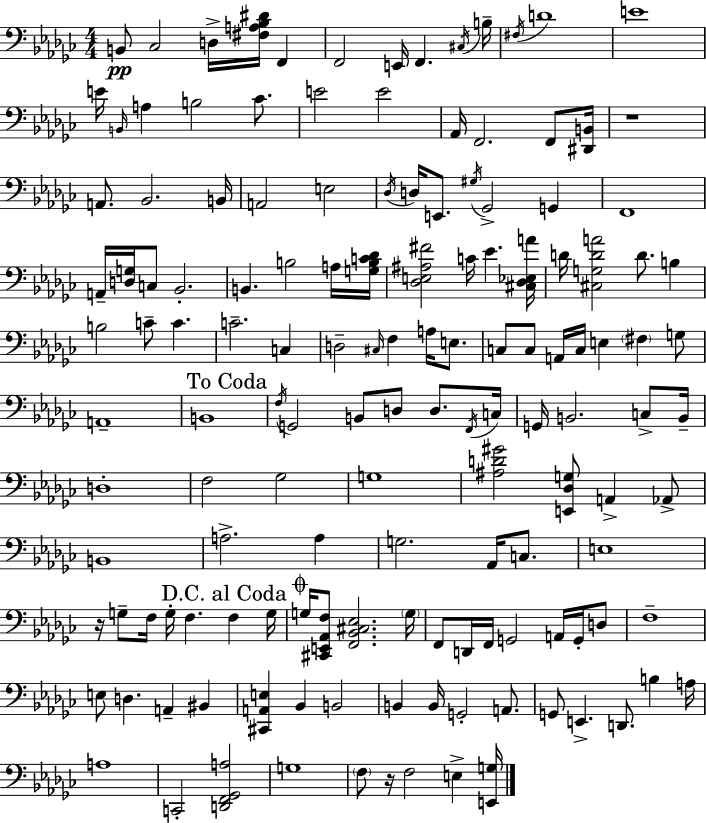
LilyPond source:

{
  \clef bass
  \numericTimeSignature
  \time 4/4
  \key ees \minor
  b,8\pp ces2 d16-> <fis a bes dis'>16 f,4 | f,2 e,16 f,4. \acciaccatura { cis16 } b16-- | \acciaccatura { fis16 } d'1 | e'1 | \break e'16 \grace { b,16 } a4 b2 ces'8. | e'2 e'2 | aes,16 f,2. f,8 <dis, b,>16 | r1 | \break a,8. bes,2. b,16 | a,2 e2 | \acciaccatura { des16 } d16 e,8. \acciaccatura { gis16 } ges,2-> g,4 | f,1 | \break a,16-- <d g>16 c8 bes,2.-. | b,4. b2 a16 <g b c' des'>16 | <des e ais fis'>2 c'16 ees'4. <cis des ees a'>16 | d'16 <cis g d' a'>2 d'8. b4 | \break b2 c'8-- c'4. | c'2.-- c4 | d2-- \grace { cis16 } f4 a16 e8. | c8 c8 a,16 c16 e4 \parenthesize fis4 g8 | \break a,1-- | b,1 | \once \override Score.RehearsalMark.break-visibility = #begin-of-line-invisible \once \override Score.RehearsalMark.self-alignment-X = #RIGHT \mark "To Coda" \acciaccatura { f16 } g,2 b,8 d8 d8. \acciaccatura { f,16 } c16 | g,16 b,2. c8-> b,16-- | \break d1-. | f2 ges2 | g1 | <ais d' gis'>2 <e, des g>8 a,4-> aes,8-> | \break b,1 | a2.-> a4 | g2. aes,16 c8. | e1 | \break r16 g8-- f16 g16-. f4. f4 g16 | \once \override Score.RehearsalMark.break-visibility = #begin-of-line-invisible \once \override Score.RehearsalMark.self-alignment-X = #RIGHT \mark "D.C. al Coda" <>^\markup { \musicglyph "scripts.coda" } g16 <cis, e, aes, f>8 <f, bes, cis ees>2. \parenthesize g16 | f,8 d,16 f,16 g,2 a,16 g,16-. d8 | f1-- | \break e8 d4. a,4-- bis,4 | <cis, a, e>4 bes,4 b,2 | b,4 b,16 g,2-. a,8. | g,8 e,4.-> d,8. b4 a16 | \break a1 | c,2-. <d, f, ges, a>2 | g1 | \parenthesize f8 r16 f2 e4-> <e, g>16 | \break \bar "|."
}